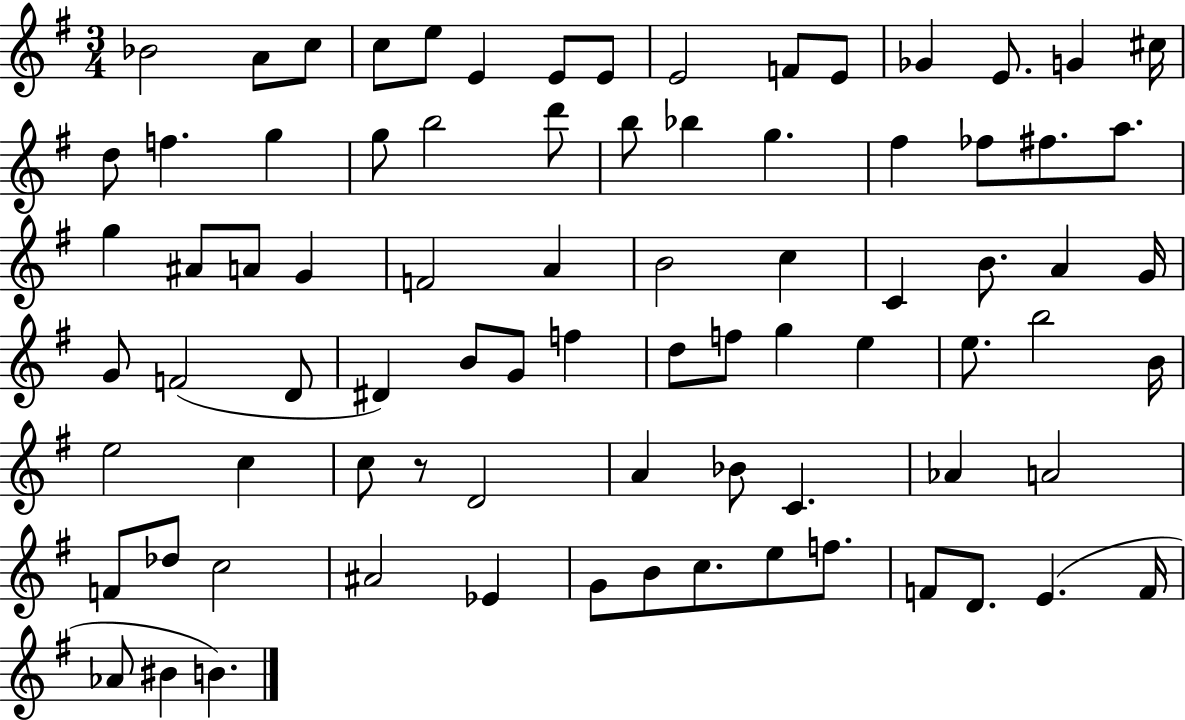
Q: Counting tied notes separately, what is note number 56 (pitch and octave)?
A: C5